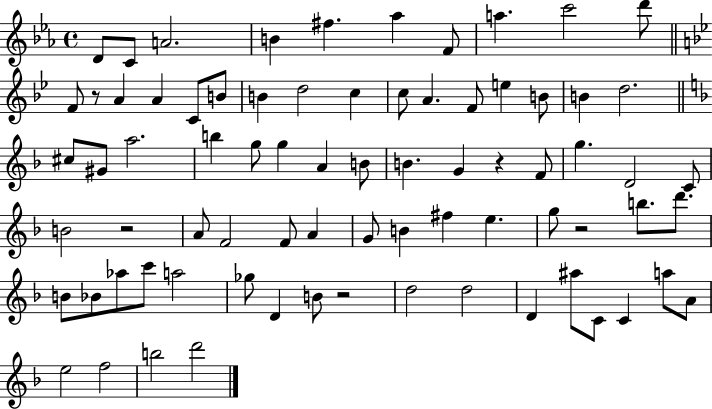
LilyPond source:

{
  \clef treble
  \time 4/4
  \defaultTimeSignature
  \key ees \major
  d'8 c'8 a'2. | b'4 fis''4. aes''4 f'8 | a''4. c'''2 d'''8 | \bar "||" \break \key bes \major f'8 r8 a'4 a'4 c'8 b'8 | b'4 d''2 c''4 | c''8 a'4. f'8 e''4 b'8 | b'4 d''2. | \break \bar "||" \break \key d \minor cis''8 gis'8 a''2. | b''4 g''8 g''4 a'4 b'8 | b'4. g'4 r4 f'8 | g''4. d'2 c'8 | \break b'2 r2 | a'8 f'2 f'8 a'4 | g'8 b'4 fis''4 e''4. | g''8 r2 b''8. d'''8. | \break b'8 bes'8 aes''8 c'''8 a''2 | ges''8 d'4 b'8 r2 | d''2 d''2 | d'4 ais''8 c'8 c'4 a''8 a'8 | \break e''2 f''2 | b''2 d'''2 | \bar "|."
}